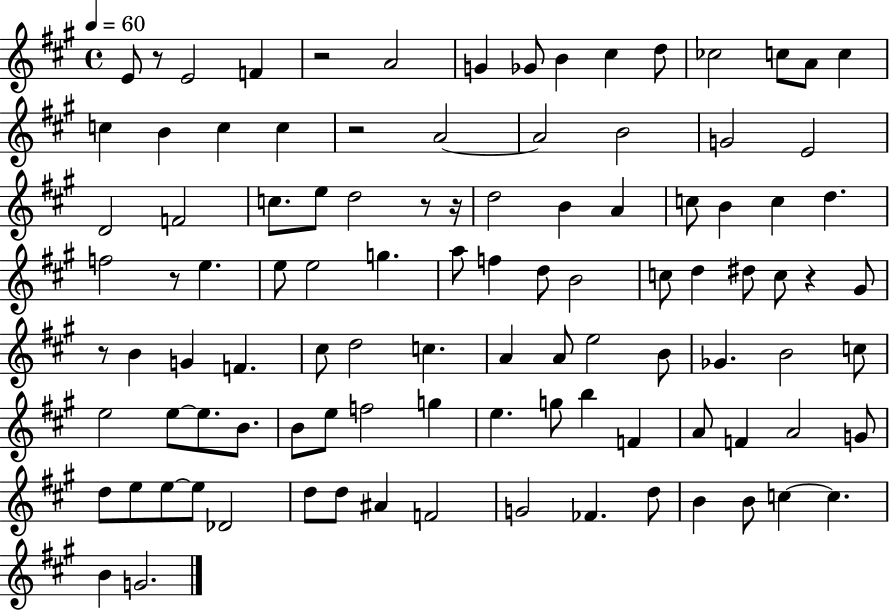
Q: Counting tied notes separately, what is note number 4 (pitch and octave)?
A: A4